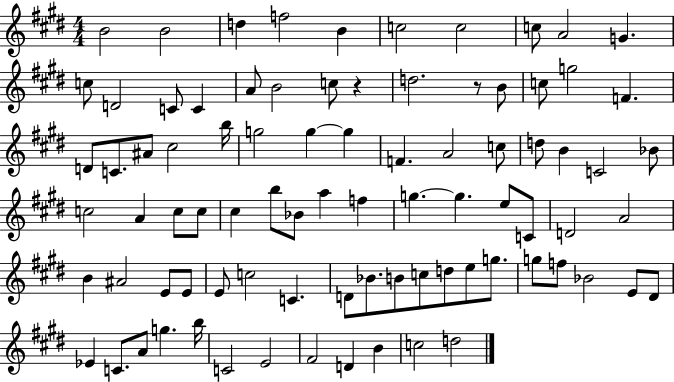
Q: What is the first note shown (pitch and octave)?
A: B4